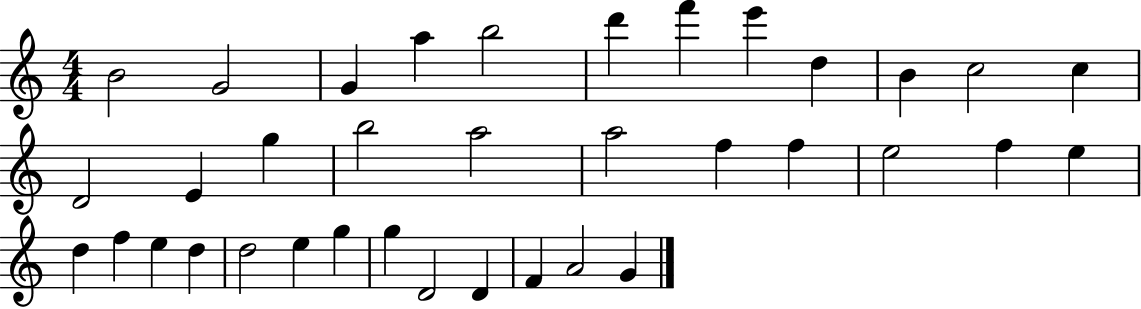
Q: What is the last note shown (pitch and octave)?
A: G4